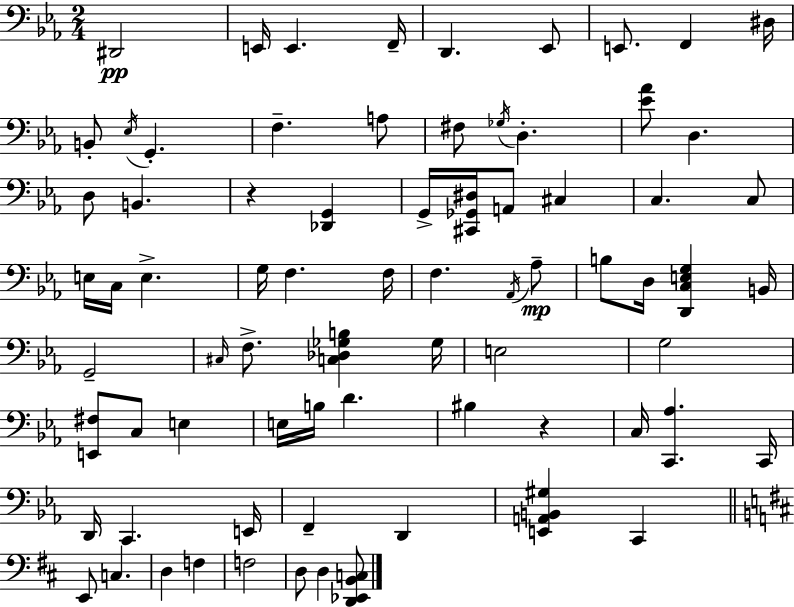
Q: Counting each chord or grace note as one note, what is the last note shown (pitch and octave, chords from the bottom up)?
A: [D2,Eb2,B2,C3]